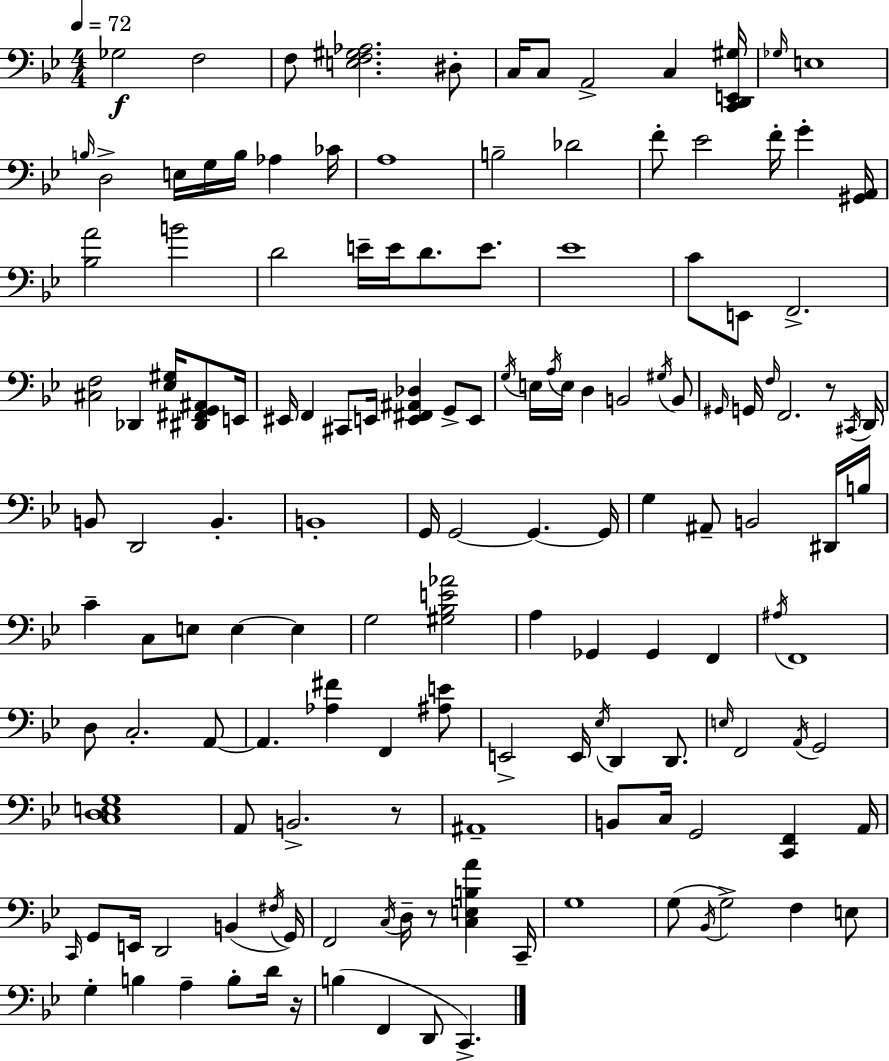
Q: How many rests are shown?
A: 4